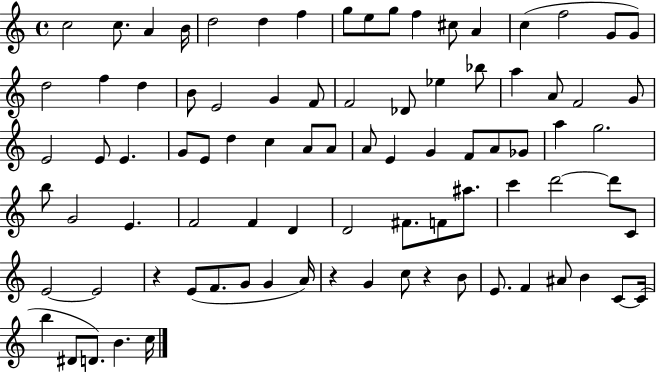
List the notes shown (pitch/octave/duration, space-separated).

C5/h C5/e. A4/q B4/s D5/h D5/q F5/q G5/e E5/e G5/e F5/q C#5/e A4/q C5/q F5/h G4/e G4/e D5/h F5/q D5/q B4/e E4/h G4/q F4/e F4/h Db4/e Eb5/q Bb5/e A5/q A4/e F4/h G4/e E4/h E4/e E4/q. G4/e E4/e D5/q C5/q A4/e A4/e A4/e E4/q G4/q F4/e A4/e Gb4/e A5/q G5/h. B5/e G4/h E4/q. F4/h F4/q D4/q D4/h F#4/e. F4/e A#5/e. C6/q D6/h D6/e C4/e E4/h E4/h R/q E4/e F4/e. G4/e G4/q A4/s R/q G4/q C5/e R/q B4/e E4/e. F4/q A#4/e B4/q C4/e C4/s B5/q D#4/e D4/e. B4/q. C5/s